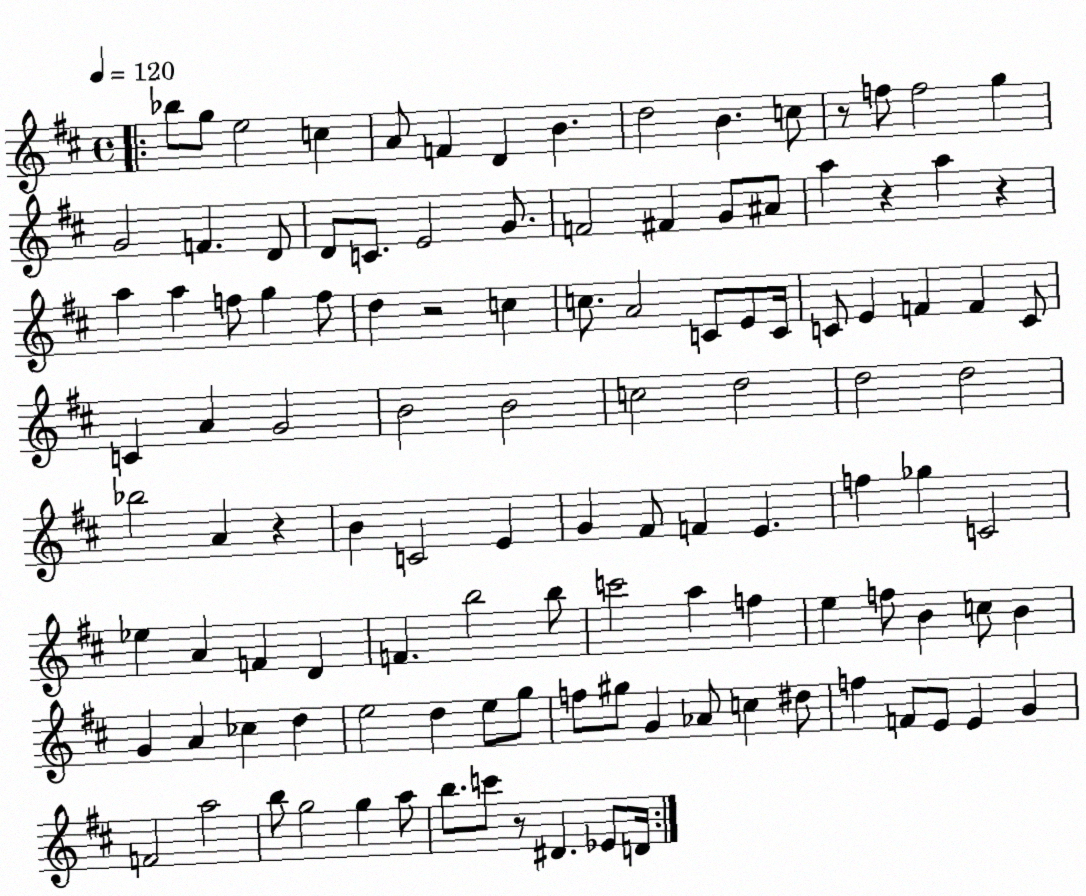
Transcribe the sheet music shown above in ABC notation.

X:1
T:
M:C
L:1/8
Q:1/4=120
K:D
|: _b g e4 =c2 | A =F2 D2 B3 | d4 B3 =c | z =f =f4 g2 |
G4 =F3 D | D =C3/2 E4 G3/2 | =F4 ^F2 G ^A | a2 z2 a2 z2 |
a2 a2 =f g2 =f | d2 z4 =c2 | =c3/2 A4 =C E =C/2 | =C E2 =F2 =F2 =C |
=C2 A2 G4 | B4 B4 | =c4 d4 | d4 d4 |
_b4 A2 z2 | B2 =C4 E2 | G2 F =F2 E3 | =f2 _g2 =C4 |
_e2 A2 =F2 D2 | =F3 b4 b | =c'4 a2 =f2 | e2 =f B2 =c B2 |
G2 A2 _c2 d2 | e4 d2 e g | =f ^g =G2 _A =c2 ^d | =f2 =F E E2 G2 |
=F4 a4 | b g4 g2 a | b3/2 =c' z ^D3 _E =D/2 :|